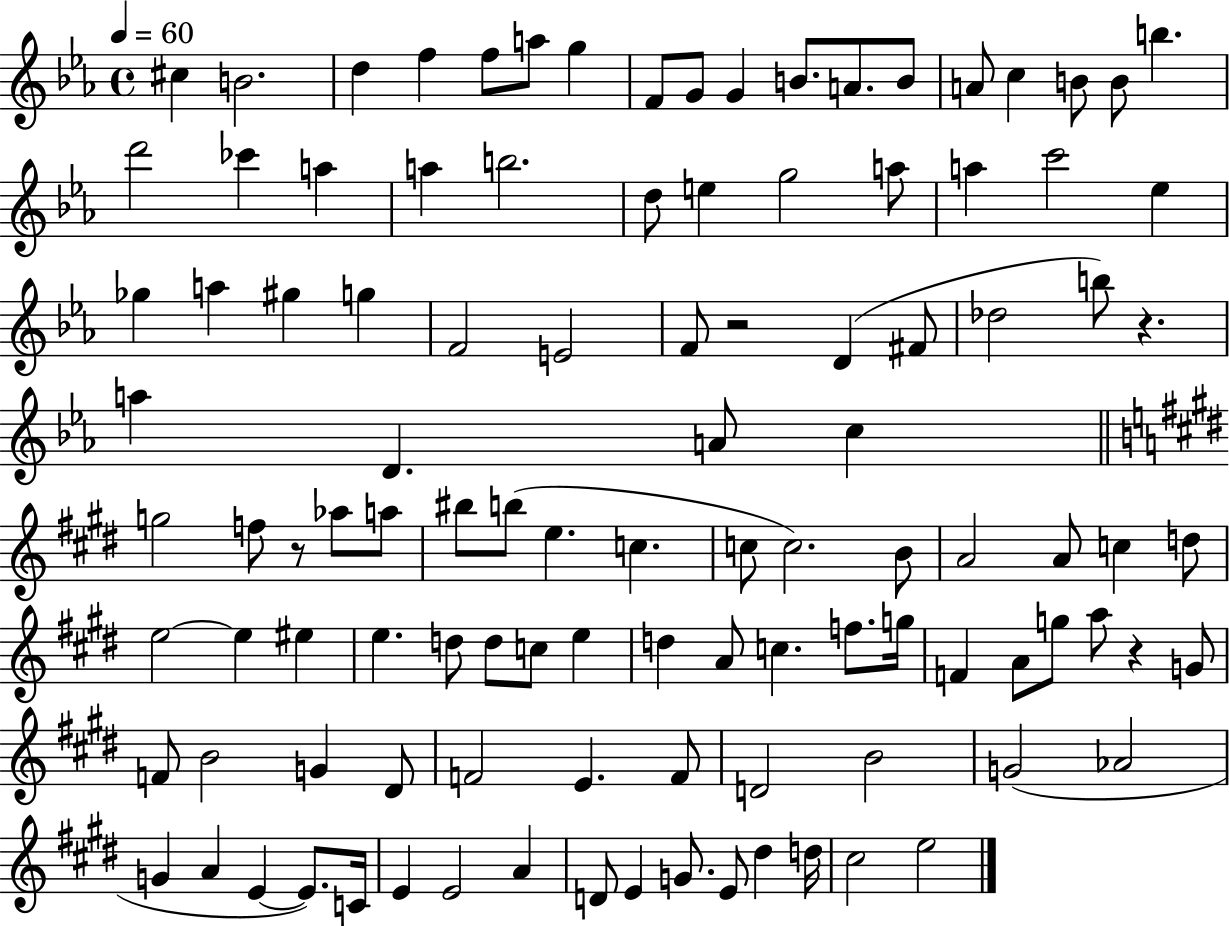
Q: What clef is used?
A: treble